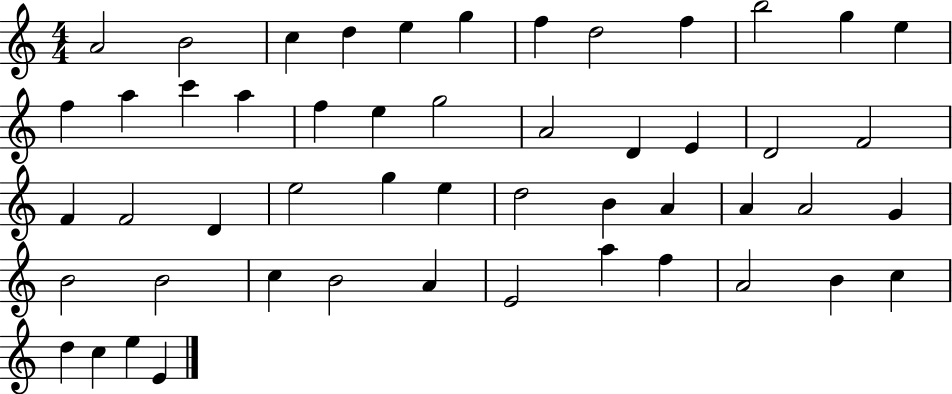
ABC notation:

X:1
T:
M:4/4
L:1/8
K:C
A4 B4 | c2 d2 e2 g2 | f2 d4 f2 | b4 g2 e2 |
f2 a2 c'2 a2 | f2 e2 g4 | A4 D2 E2 | D4 F4 |
F2 F4 D2 | e4 g2 e2 | d4 B2 A2 | A2 A4 G2 |
B4 B4 | c2 B4 A2 | E4 a2 f2 | A4 B2 c2 |
d2 c2 e2 E2 |]